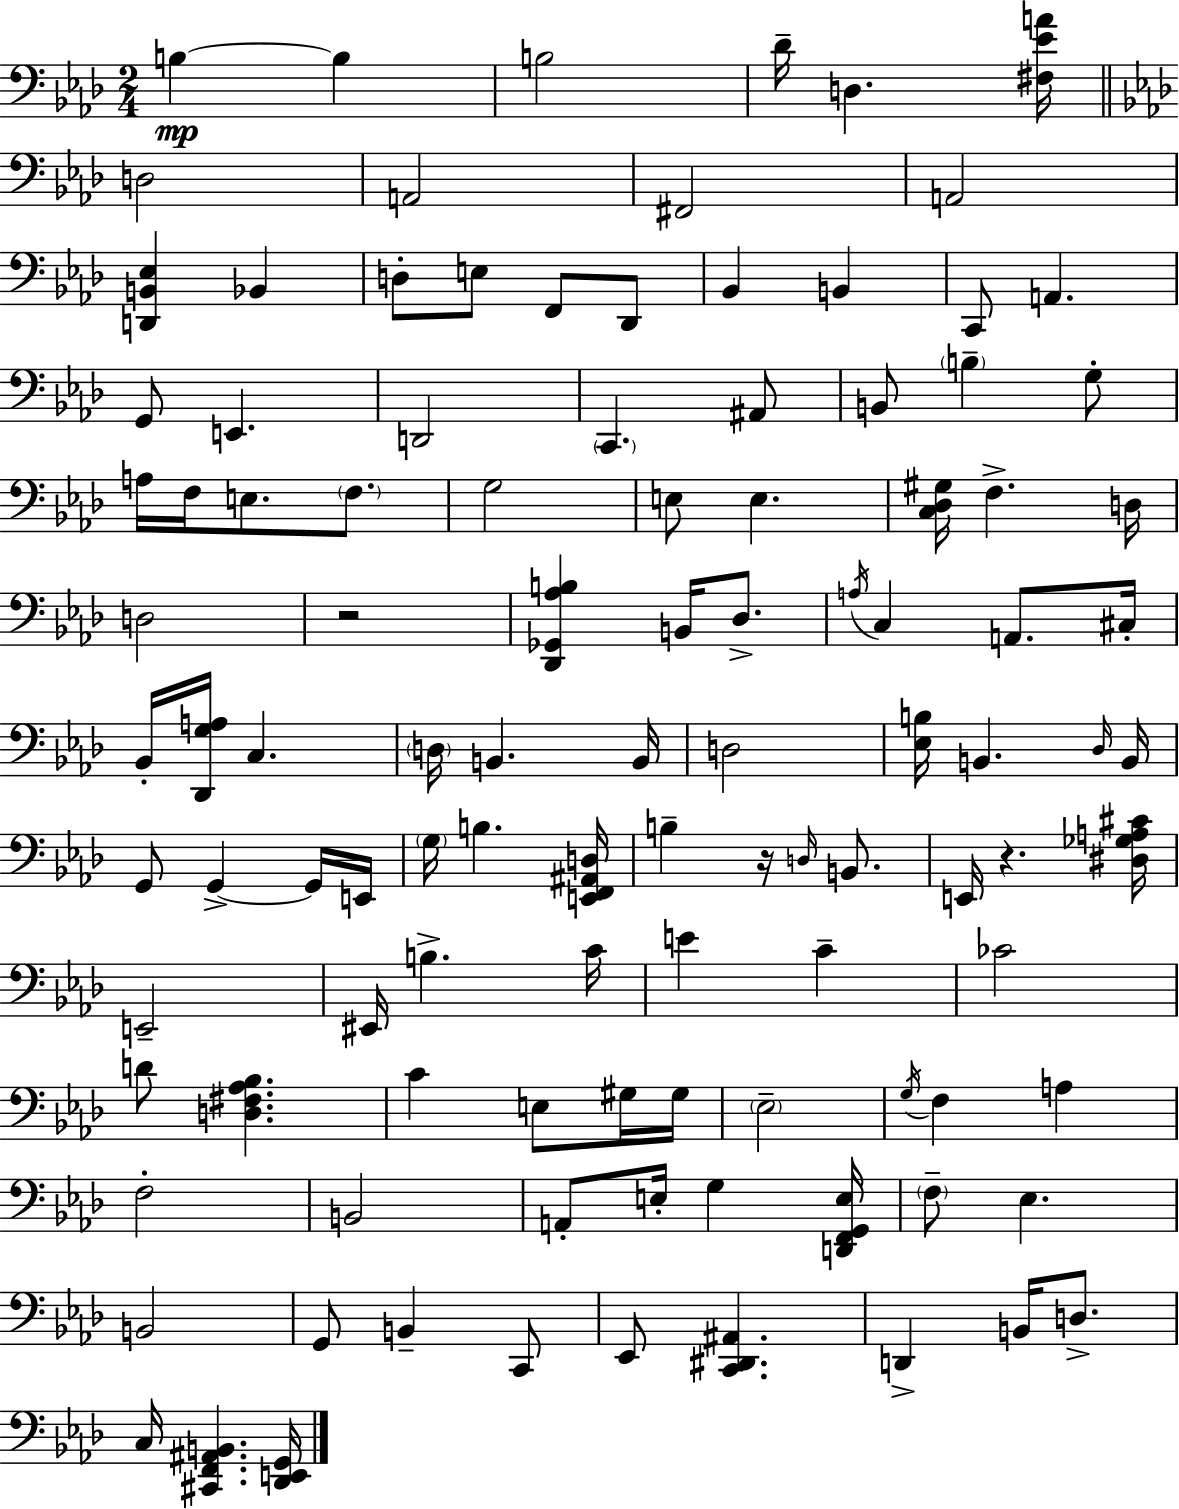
X:1
T:
M:2/4
L:1/8
K:Ab clef=bass
!mp!=B,2- =B,2 | =B,4 | !tenuto!D/2 =D,3 [^F,E=A]/2 ||
K:Fm clef=bass
=D,4 | =A,,4 | ^F,,4 | =A,,4 |
[=D,,=B,,E,]2 _B,,2 | .=D, =E, F,, _D,, | B,,2 =B,,2 | C,, =A,,3 |
G,, =E,,3 | =D,,4 | C,,3 ^A,, | =B,, !tenuto!=B,2 .G, |
=A,/2 F,/2 =E,3/2 F,3/2 | G,4 | =E, =E,3 | [C,D,^G,]/2 !accent!F,3 =D,/2 |
=D,4 | z4 | [D,,_G,,A,=B,]2 =B,,/2 !accent!D,3/2 | {/=A,/2} C,2 =A,,3/2 .^C,/2 |
.B,,/2 [D,,G,=A,]/2 C,3 | =D,/2 =B,,3 =B,,/2 | =D,4 | [E,=B,]/2 =B,,3 {D,/2} =B,,/2 |
G,, !accent!G,,2- G,,/2 =E,,/2 | G,/2 =B,3 [=E,,F,,^A,,=D,]/2 | !tenuto!=B,2 z/2 {=D,/2} =B,,3/2 | =E,,/2 z3 [^D,_G,=A,^C]/2 |
!tenuto!=E,,4 | ^E,,/2 !accent!=B,3 C/2 | =E2 !tenuto!C2 | _C4 |
=D [=D,^F,A,B,]3 | C2 =E, ^G,/2 ^G,/2 | !tenuto!E,4 | {/G,/2} F,2 =A,2 |
.F,4 | =B,,4 | .=A,, .=E,/2 G,2 [=D,,F,,G,,=E,]/2 | !tenuto!F, E,3 |
=B,,4 | G,, !tenuto!=B,,2 C,, | E,, [C,,^D,,^A,,]3 | !accent!=D,,2 =B,,/2 !accent!=D,3/2 |
C,/2 [^C,,F,,^A,,=B,,]3 [D,,=E,,G,,]/2 |]